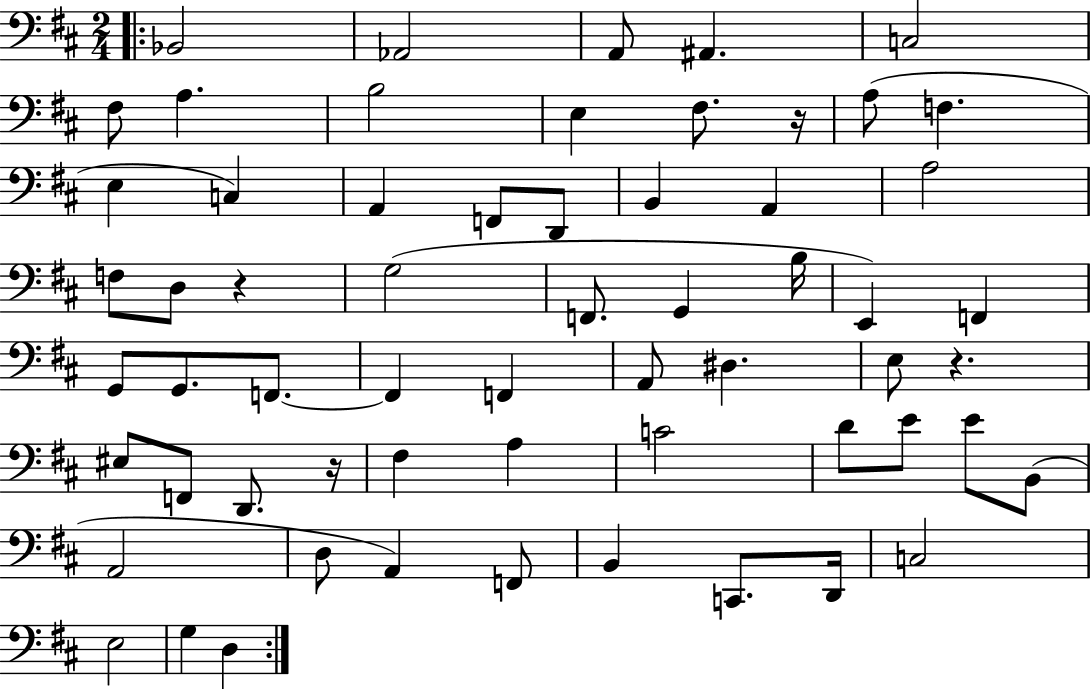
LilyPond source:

{
  \clef bass
  \numericTimeSignature
  \time 2/4
  \key d \major
  \repeat volta 2 { \bar ".|:" bes,2 | aes,2 | a,8 ais,4. | c2 | \break fis8 a4. | b2 | e4 fis8. r16 | a8( f4. | \break e4 c4) | a,4 f,8 d,8 | b,4 a,4 | a2 | \break f8 d8 r4 | g2( | f,8. g,4 b16 | e,4) f,4 | \break g,8 g,8. f,8.~ | f,4 f,4 | a,8 dis4. | e8 r4. | \break eis8 f,8 d,8. r16 | fis4 a4 | c'2 | d'8 e'8 e'8 b,8( | \break a,2 | d8 a,4) f,8 | b,4 c,8. d,16 | c2 | \break e2 | g4 d4 | }
}